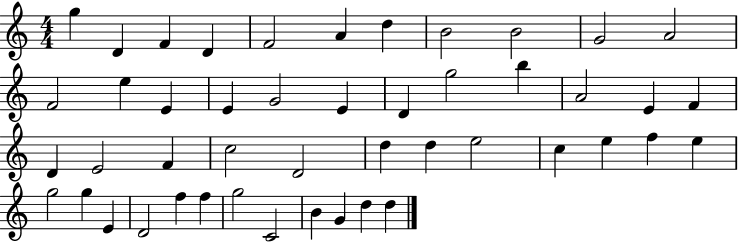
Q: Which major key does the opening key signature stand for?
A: C major